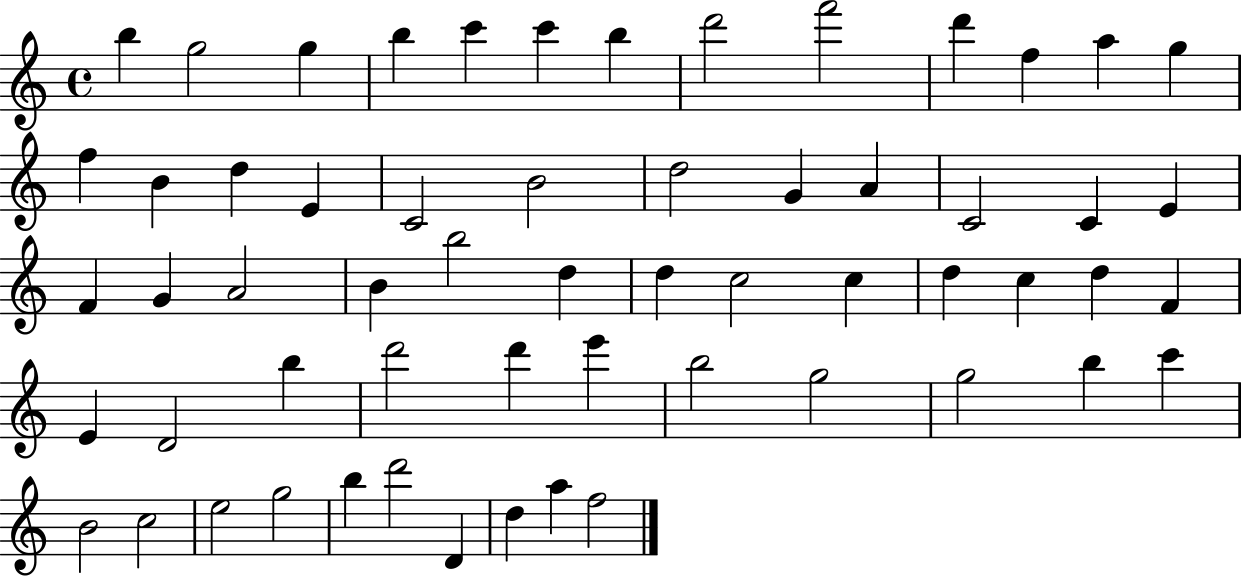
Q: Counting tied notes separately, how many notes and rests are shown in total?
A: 59